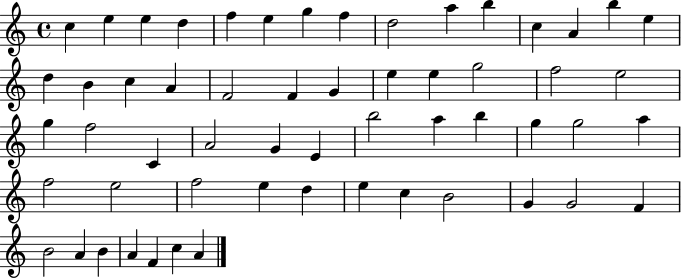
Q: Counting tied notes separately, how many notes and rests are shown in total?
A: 57